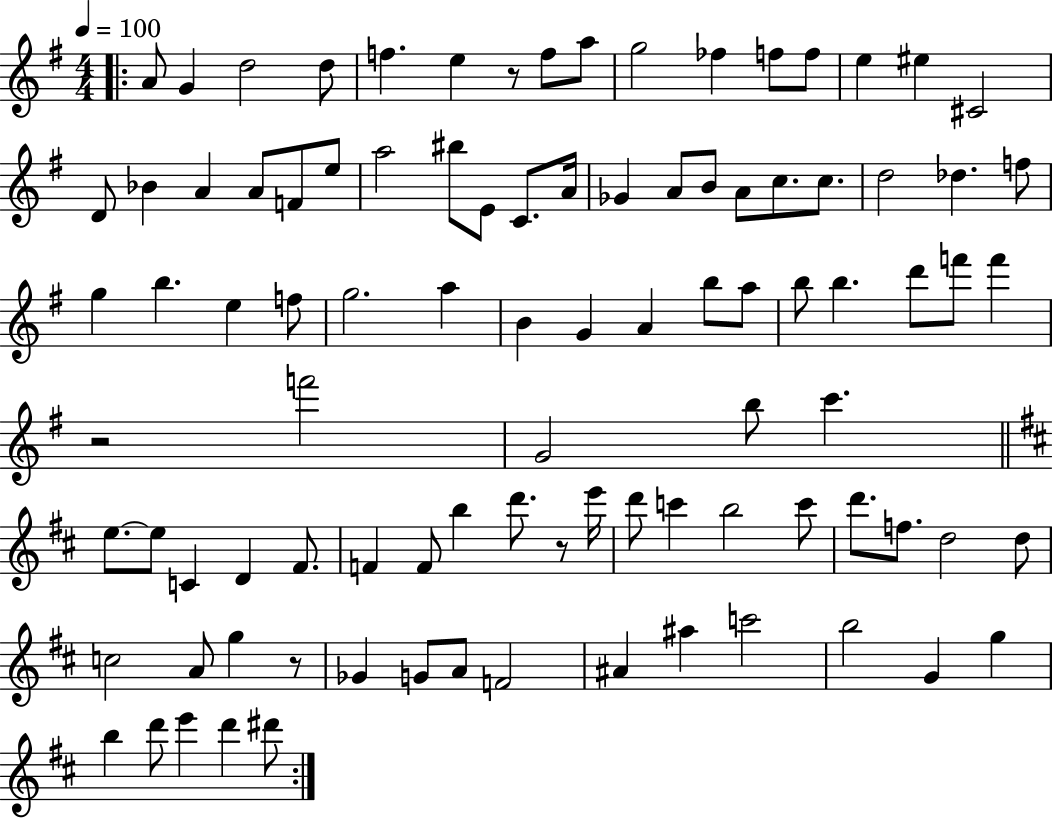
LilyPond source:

{
  \clef treble
  \numericTimeSignature
  \time 4/4
  \key g \major
  \tempo 4 = 100
  \repeat volta 2 { \bar ".|:" a'8 g'4 d''2 d''8 | f''4. e''4 r8 f''8 a''8 | g''2 fes''4 f''8 f''8 | e''4 eis''4 cis'2 | \break d'8 bes'4 a'4 a'8 f'8 e''8 | a''2 bis''8 e'8 c'8. a'16 | ges'4 a'8 b'8 a'8 c''8. c''8. | d''2 des''4. f''8 | \break g''4 b''4. e''4 f''8 | g''2. a''4 | b'4 g'4 a'4 b''8 a''8 | b''8 b''4. d'''8 f'''8 f'''4 | \break r2 f'''2 | g'2 b''8 c'''4. | \bar "||" \break \key d \major e''8.~ e''8 c'4 d'4 fis'8. | f'4 f'8 b''4 d'''8. r8 e'''16 | d'''8 c'''4 b''2 c'''8 | d'''8. f''8. d''2 d''8 | \break c''2 a'8 g''4 r8 | ges'4 g'8 a'8 f'2 | ais'4 ais''4 c'''2 | b''2 g'4 g''4 | \break b''4 d'''8 e'''4 d'''4 dis'''8 | }
}